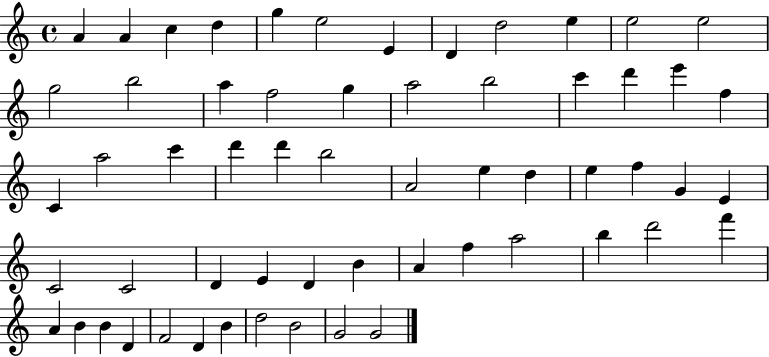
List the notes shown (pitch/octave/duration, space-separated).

A4/q A4/q C5/q D5/q G5/q E5/h E4/q D4/q D5/h E5/q E5/h E5/h G5/h B5/h A5/q F5/h G5/q A5/h B5/h C6/q D6/q E6/q F5/q C4/q A5/h C6/q D6/q D6/q B5/h A4/h E5/q D5/q E5/q F5/q G4/q E4/q C4/h C4/h D4/q E4/q D4/q B4/q A4/q F5/q A5/h B5/q D6/h F6/q A4/q B4/q B4/q D4/q F4/h D4/q B4/q D5/h B4/h G4/h G4/h